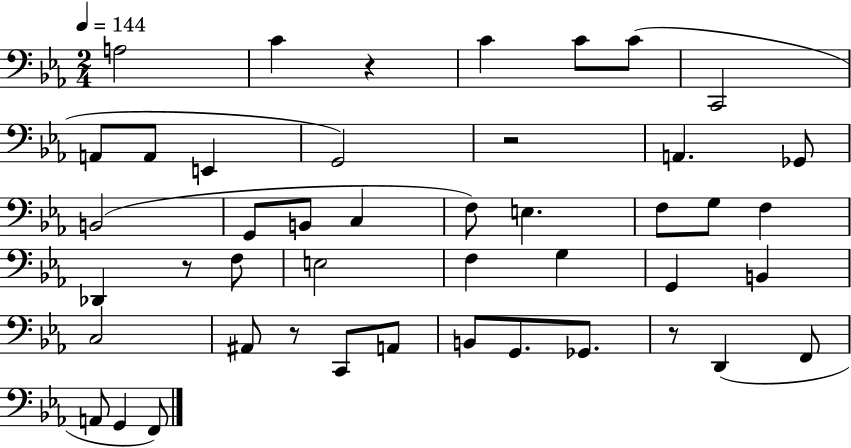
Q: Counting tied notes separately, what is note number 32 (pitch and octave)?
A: A2